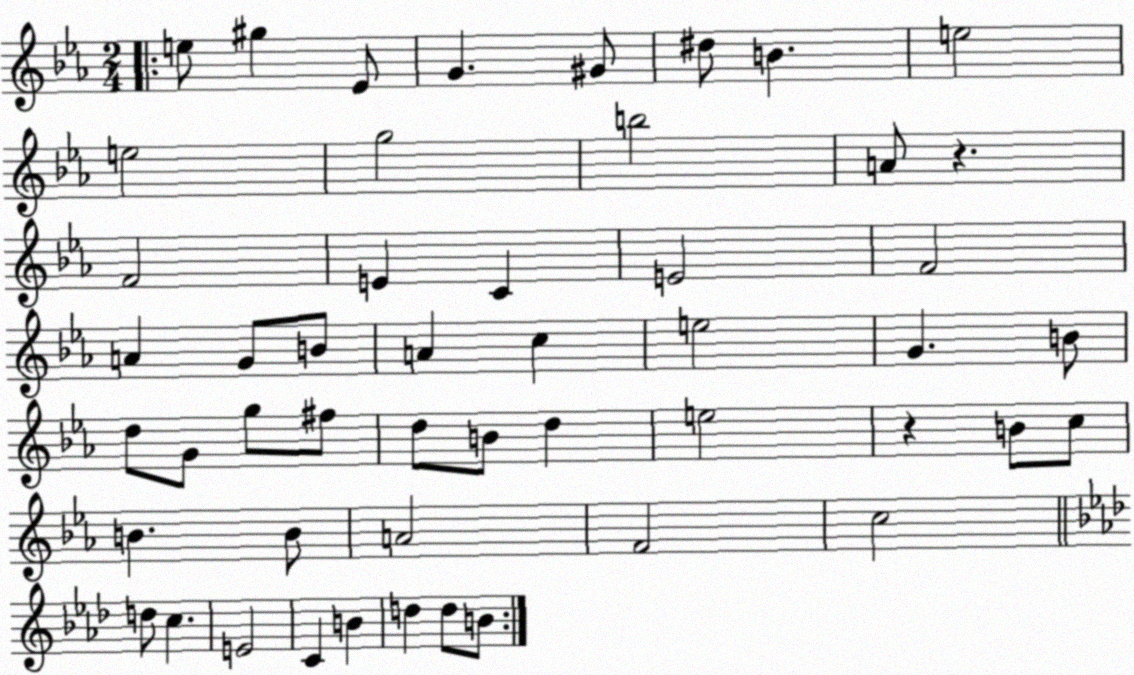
X:1
T:
M:2/4
L:1/8
K:Eb
|: =e ^g2 _E | G3 ^G | ^d =B3 | =e4 |
=e4 | g4 | =b4 | =A z3 |
F4 | =E2 C2 | =E4 | F4 |
=A2 G =B | =A2 c2 | =e4 | G3 =B |
d G g ^f | d =B d2 | =e4 | z2 =B c |
=B3 =B | =A4 | F4 | c4 ||
K:Ab
=d c3 | =E4 | C2 =B2 | =d2 =d =B :|